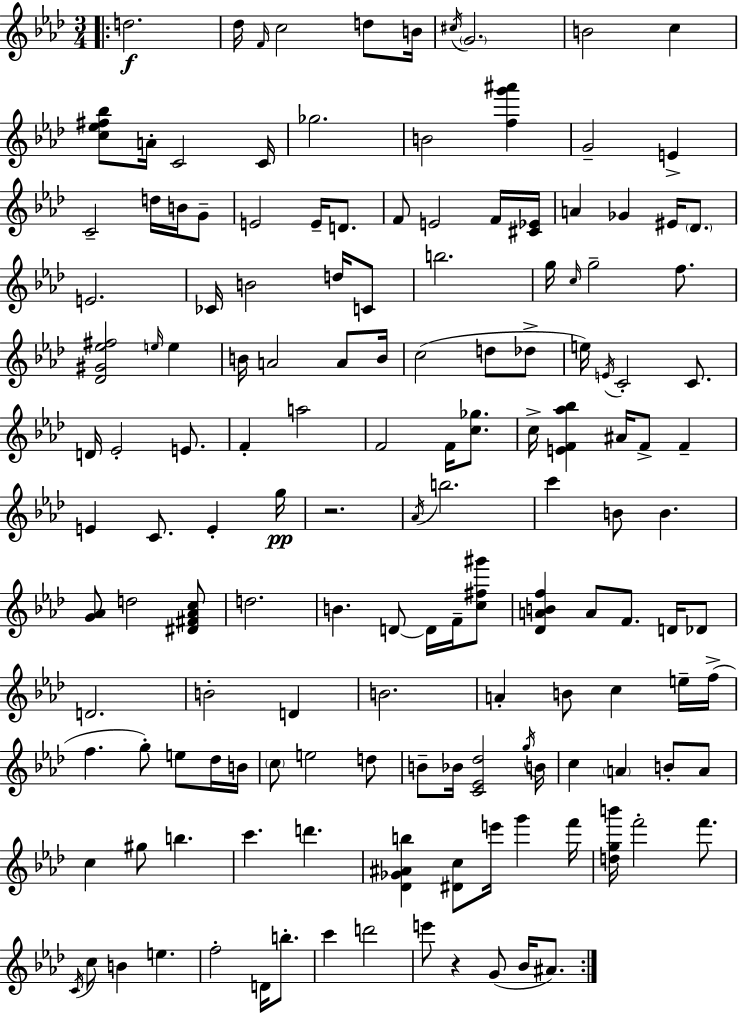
D5/h. Db5/s {F4/s} C5/h D5/e B4/s {C#5/s} G4/h. B4/h C5/q [C5,Eb5,F#5,Bb5]/e A4/s C4/h C4/s Gb5/h. B4/h [F5,G6,A#6]/q G4/h E4/q C4/h D5/s B4/s G4/e E4/h E4/s D4/e. F4/e E4/h F4/s [C#4,Eb4]/s A4/q Gb4/q E#4/s Db4/e. E4/h. Cb4/s B4/h D5/s C4/e B5/h. G5/s {C5/s} G5/h F5/e. [Db4,G#4,Eb5,F#5]/h {E5/s} E5/q B4/s A4/h A4/e B4/s C5/h D5/e Db5/e E5/s {E4/s} C4/h C4/e. D4/s Eb4/h E4/e. F4/q A5/h F4/h F4/s [C5,Gb5]/e. C5/s [E4,F4,Ab5,Bb5]/q A#4/s F4/e F4/q E4/q C4/e. E4/q G5/s R/h. {Ab4/s} B5/h. C6/q B4/e B4/q. [G4,Ab4]/e D5/h [D#4,F#4,Ab4,C5]/e D5/h. B4/q. D4/e D4/s F4/s [C5,F#5,G#6]/e [Db4,A4,B4,F5]/q A4/e F4/e. D4/s Db4/e D4/h. B4/h D4/q B4/h. A4/q B4/e C5/q E5/s F5/s F5/q. G5/e E5/e Db5/s B4/s C5/e E5/h D5/e B4/e Bb4/s [C4,Eb4,Db5]/h {G5/s} B4/s C5/q A4/q B4/e A4/e C5/q G#5/e B5/q. C6/q. D6/q. [Db4,Gb4,A#4,B5]/q [D#4,C5]/e E6/s G6/q F6/s [D5,G5,B6]/s F6/h F6/e. {C4/s} C5/e B4/q E5/q. F5/h D4/s B5/e. C6/q D6/h E6/e R/q G4/e Bb4/s A#4/e.